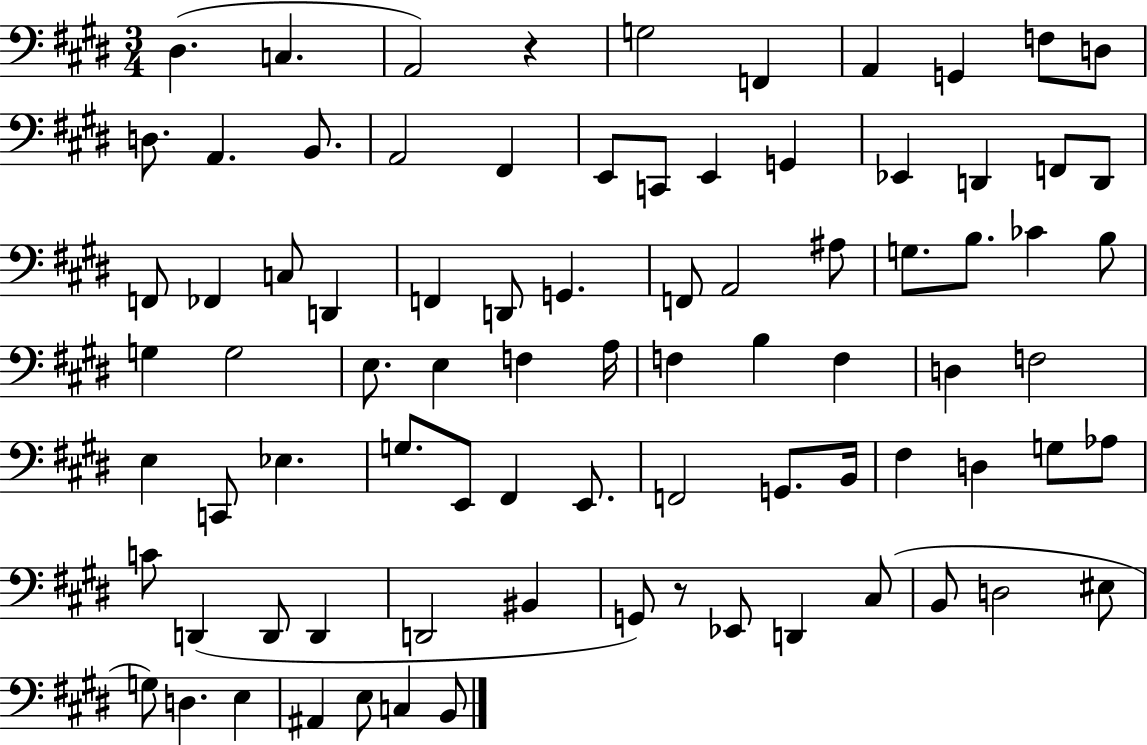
{
  \clef bass
  \numericTimeSignature
  \time 3/4
  \key e \major
  dis4.( c4. | a,2) r4 | g2 f,4 | a,4 g,4 f8 d8 | \break d8. a,4. b,8. | a,2 fis,4 | e,8 c,8 e,4 g,4 | ees,4 d,4 f,8 d,8 | \break f,8 fes,4 c8 d,4 | f,4 d,8 g,4. | f,8 a,2 ais8 | g8. b8. ces'4 b8 | \break g4 g2 | e8. e4 f4 a16 | f4 b4 f4 | d4 f2 | \break e4 c,8 ees4. | g8. e,8 fis,4 e,8. | f,2 g,8. b,16 | fis4 d4 g8 aes8 | \break c'8 d,4( d,8 d,4 | d,2 bis,4 | g,8) r8 ees,8 d,4 cis8( | b,8 d2 eis8 | \break g8) d4. e4 | ais,4 e8 c4 b,8 | \bar "|."
}